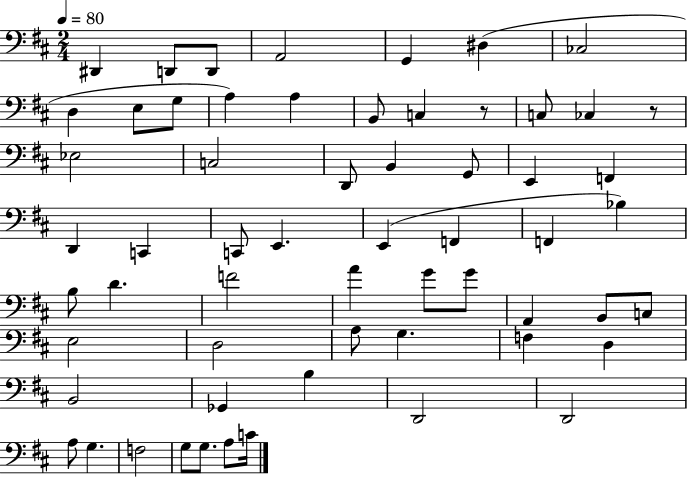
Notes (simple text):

D#2/q D2/e D2/e A2/h G2/q D#3/q Cb3/h D3/q E3/e G3/e A3/q A3/q B2/e C3/q R/e C3/e Cb3/q R/e Eb3/h C3/h D2/e B2/q G2/e E2/q F2/q D2/q C2/q C2/e E2/q. E2/q F2/q F2/q Bb3/q B3/e D4/q. F4/h A4/q G4/e G4/e A2/q B2/e C3/e E3/h D3/h A3/e G3/q. F3/q D3/q B2/h Gb2/q B3/q D2/h D2/h A3/e G3/q. F3/h G3/e G3/e. A3/e C4/s